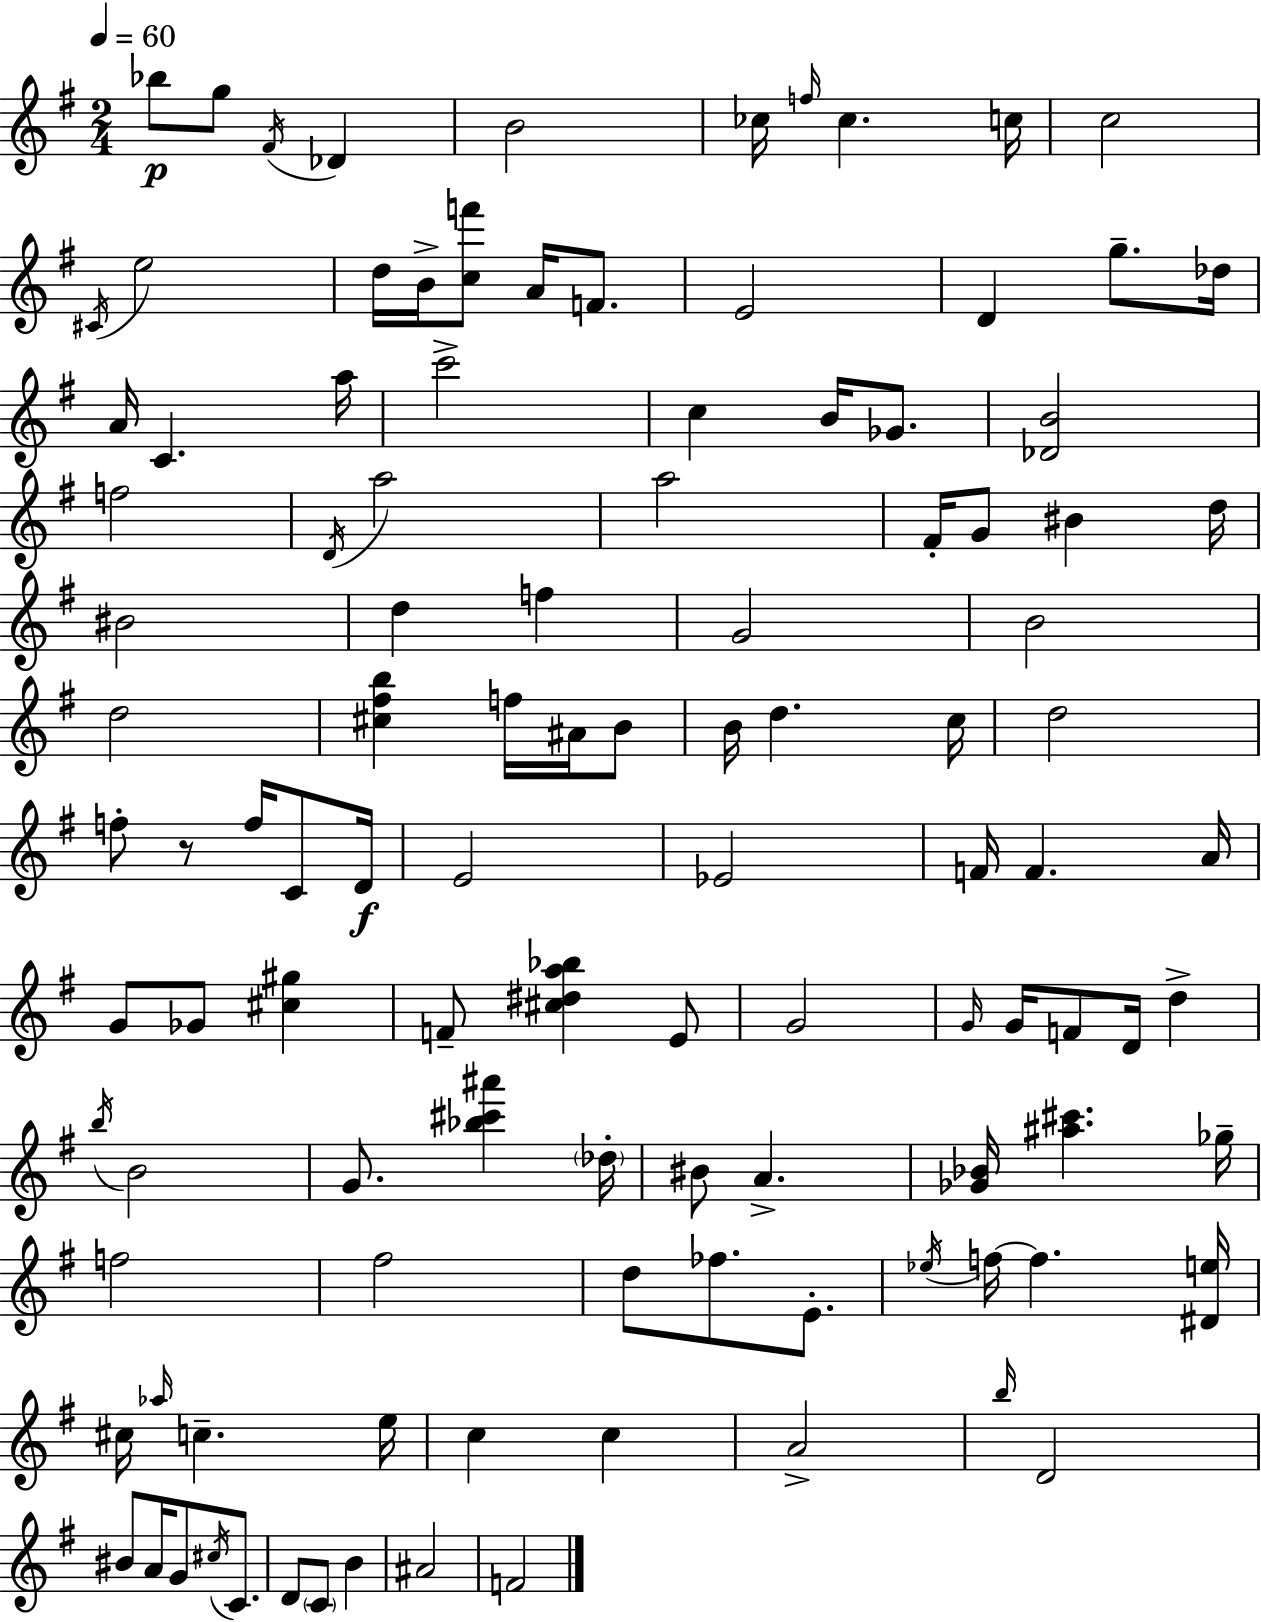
Bb5/e G5/e {F#4/s} Db4/q B4/h Cb5/s {F5/s} Cb5/q. C5/s C5/h {C#4/s} E5/h D5/s B4/s [C5,F6]/e A4/s F4/e. E4/h D4/q G5/e. Db5/s A4/s C4/q. A5/s C6/h C5/q B4/s Gb4/e. [Db4,B4]/h F5/h {D4/s} A5/h A5/h F#4/s G4/e B#4/q D5/s B#4/h D5/q F5/q G4/h B4/h D5/h [C#5,F#5,B5]/q F5/s A#4/s B4/e B4/s D5/q. C5/s D5/h F5/e R/e F5/s C4/e D4/s E4/h Eb4/h F4/s F4/q. A4/s G4/e Gb4/e [C#5,G#5]/q F4/e [C#5,D#5,A5,Bb5]/q E4/e G4/h {G4/s} G4/s F4/e D4/s D5/q {B5/s} B4/h G4/e. [Bb5,C#6,A#6]/q Db5/s B#4/e A4/q. [Gb4,Bb4]/s [A#5,C#6]/q. Gb5/s F5/h F#5/h D5/e Fb5/e. E4/e. {Eb5/s} F5/s F5/q. [D#4,E5]/s C#5/s {Ab5/s} C5/q. E5/s C5/q C5/q A4/h {B5/s} D4/h B#4/e A4/s G4/e {C#5/s} C4/e. D4/e C4/e B4/q A#4/h F4/h